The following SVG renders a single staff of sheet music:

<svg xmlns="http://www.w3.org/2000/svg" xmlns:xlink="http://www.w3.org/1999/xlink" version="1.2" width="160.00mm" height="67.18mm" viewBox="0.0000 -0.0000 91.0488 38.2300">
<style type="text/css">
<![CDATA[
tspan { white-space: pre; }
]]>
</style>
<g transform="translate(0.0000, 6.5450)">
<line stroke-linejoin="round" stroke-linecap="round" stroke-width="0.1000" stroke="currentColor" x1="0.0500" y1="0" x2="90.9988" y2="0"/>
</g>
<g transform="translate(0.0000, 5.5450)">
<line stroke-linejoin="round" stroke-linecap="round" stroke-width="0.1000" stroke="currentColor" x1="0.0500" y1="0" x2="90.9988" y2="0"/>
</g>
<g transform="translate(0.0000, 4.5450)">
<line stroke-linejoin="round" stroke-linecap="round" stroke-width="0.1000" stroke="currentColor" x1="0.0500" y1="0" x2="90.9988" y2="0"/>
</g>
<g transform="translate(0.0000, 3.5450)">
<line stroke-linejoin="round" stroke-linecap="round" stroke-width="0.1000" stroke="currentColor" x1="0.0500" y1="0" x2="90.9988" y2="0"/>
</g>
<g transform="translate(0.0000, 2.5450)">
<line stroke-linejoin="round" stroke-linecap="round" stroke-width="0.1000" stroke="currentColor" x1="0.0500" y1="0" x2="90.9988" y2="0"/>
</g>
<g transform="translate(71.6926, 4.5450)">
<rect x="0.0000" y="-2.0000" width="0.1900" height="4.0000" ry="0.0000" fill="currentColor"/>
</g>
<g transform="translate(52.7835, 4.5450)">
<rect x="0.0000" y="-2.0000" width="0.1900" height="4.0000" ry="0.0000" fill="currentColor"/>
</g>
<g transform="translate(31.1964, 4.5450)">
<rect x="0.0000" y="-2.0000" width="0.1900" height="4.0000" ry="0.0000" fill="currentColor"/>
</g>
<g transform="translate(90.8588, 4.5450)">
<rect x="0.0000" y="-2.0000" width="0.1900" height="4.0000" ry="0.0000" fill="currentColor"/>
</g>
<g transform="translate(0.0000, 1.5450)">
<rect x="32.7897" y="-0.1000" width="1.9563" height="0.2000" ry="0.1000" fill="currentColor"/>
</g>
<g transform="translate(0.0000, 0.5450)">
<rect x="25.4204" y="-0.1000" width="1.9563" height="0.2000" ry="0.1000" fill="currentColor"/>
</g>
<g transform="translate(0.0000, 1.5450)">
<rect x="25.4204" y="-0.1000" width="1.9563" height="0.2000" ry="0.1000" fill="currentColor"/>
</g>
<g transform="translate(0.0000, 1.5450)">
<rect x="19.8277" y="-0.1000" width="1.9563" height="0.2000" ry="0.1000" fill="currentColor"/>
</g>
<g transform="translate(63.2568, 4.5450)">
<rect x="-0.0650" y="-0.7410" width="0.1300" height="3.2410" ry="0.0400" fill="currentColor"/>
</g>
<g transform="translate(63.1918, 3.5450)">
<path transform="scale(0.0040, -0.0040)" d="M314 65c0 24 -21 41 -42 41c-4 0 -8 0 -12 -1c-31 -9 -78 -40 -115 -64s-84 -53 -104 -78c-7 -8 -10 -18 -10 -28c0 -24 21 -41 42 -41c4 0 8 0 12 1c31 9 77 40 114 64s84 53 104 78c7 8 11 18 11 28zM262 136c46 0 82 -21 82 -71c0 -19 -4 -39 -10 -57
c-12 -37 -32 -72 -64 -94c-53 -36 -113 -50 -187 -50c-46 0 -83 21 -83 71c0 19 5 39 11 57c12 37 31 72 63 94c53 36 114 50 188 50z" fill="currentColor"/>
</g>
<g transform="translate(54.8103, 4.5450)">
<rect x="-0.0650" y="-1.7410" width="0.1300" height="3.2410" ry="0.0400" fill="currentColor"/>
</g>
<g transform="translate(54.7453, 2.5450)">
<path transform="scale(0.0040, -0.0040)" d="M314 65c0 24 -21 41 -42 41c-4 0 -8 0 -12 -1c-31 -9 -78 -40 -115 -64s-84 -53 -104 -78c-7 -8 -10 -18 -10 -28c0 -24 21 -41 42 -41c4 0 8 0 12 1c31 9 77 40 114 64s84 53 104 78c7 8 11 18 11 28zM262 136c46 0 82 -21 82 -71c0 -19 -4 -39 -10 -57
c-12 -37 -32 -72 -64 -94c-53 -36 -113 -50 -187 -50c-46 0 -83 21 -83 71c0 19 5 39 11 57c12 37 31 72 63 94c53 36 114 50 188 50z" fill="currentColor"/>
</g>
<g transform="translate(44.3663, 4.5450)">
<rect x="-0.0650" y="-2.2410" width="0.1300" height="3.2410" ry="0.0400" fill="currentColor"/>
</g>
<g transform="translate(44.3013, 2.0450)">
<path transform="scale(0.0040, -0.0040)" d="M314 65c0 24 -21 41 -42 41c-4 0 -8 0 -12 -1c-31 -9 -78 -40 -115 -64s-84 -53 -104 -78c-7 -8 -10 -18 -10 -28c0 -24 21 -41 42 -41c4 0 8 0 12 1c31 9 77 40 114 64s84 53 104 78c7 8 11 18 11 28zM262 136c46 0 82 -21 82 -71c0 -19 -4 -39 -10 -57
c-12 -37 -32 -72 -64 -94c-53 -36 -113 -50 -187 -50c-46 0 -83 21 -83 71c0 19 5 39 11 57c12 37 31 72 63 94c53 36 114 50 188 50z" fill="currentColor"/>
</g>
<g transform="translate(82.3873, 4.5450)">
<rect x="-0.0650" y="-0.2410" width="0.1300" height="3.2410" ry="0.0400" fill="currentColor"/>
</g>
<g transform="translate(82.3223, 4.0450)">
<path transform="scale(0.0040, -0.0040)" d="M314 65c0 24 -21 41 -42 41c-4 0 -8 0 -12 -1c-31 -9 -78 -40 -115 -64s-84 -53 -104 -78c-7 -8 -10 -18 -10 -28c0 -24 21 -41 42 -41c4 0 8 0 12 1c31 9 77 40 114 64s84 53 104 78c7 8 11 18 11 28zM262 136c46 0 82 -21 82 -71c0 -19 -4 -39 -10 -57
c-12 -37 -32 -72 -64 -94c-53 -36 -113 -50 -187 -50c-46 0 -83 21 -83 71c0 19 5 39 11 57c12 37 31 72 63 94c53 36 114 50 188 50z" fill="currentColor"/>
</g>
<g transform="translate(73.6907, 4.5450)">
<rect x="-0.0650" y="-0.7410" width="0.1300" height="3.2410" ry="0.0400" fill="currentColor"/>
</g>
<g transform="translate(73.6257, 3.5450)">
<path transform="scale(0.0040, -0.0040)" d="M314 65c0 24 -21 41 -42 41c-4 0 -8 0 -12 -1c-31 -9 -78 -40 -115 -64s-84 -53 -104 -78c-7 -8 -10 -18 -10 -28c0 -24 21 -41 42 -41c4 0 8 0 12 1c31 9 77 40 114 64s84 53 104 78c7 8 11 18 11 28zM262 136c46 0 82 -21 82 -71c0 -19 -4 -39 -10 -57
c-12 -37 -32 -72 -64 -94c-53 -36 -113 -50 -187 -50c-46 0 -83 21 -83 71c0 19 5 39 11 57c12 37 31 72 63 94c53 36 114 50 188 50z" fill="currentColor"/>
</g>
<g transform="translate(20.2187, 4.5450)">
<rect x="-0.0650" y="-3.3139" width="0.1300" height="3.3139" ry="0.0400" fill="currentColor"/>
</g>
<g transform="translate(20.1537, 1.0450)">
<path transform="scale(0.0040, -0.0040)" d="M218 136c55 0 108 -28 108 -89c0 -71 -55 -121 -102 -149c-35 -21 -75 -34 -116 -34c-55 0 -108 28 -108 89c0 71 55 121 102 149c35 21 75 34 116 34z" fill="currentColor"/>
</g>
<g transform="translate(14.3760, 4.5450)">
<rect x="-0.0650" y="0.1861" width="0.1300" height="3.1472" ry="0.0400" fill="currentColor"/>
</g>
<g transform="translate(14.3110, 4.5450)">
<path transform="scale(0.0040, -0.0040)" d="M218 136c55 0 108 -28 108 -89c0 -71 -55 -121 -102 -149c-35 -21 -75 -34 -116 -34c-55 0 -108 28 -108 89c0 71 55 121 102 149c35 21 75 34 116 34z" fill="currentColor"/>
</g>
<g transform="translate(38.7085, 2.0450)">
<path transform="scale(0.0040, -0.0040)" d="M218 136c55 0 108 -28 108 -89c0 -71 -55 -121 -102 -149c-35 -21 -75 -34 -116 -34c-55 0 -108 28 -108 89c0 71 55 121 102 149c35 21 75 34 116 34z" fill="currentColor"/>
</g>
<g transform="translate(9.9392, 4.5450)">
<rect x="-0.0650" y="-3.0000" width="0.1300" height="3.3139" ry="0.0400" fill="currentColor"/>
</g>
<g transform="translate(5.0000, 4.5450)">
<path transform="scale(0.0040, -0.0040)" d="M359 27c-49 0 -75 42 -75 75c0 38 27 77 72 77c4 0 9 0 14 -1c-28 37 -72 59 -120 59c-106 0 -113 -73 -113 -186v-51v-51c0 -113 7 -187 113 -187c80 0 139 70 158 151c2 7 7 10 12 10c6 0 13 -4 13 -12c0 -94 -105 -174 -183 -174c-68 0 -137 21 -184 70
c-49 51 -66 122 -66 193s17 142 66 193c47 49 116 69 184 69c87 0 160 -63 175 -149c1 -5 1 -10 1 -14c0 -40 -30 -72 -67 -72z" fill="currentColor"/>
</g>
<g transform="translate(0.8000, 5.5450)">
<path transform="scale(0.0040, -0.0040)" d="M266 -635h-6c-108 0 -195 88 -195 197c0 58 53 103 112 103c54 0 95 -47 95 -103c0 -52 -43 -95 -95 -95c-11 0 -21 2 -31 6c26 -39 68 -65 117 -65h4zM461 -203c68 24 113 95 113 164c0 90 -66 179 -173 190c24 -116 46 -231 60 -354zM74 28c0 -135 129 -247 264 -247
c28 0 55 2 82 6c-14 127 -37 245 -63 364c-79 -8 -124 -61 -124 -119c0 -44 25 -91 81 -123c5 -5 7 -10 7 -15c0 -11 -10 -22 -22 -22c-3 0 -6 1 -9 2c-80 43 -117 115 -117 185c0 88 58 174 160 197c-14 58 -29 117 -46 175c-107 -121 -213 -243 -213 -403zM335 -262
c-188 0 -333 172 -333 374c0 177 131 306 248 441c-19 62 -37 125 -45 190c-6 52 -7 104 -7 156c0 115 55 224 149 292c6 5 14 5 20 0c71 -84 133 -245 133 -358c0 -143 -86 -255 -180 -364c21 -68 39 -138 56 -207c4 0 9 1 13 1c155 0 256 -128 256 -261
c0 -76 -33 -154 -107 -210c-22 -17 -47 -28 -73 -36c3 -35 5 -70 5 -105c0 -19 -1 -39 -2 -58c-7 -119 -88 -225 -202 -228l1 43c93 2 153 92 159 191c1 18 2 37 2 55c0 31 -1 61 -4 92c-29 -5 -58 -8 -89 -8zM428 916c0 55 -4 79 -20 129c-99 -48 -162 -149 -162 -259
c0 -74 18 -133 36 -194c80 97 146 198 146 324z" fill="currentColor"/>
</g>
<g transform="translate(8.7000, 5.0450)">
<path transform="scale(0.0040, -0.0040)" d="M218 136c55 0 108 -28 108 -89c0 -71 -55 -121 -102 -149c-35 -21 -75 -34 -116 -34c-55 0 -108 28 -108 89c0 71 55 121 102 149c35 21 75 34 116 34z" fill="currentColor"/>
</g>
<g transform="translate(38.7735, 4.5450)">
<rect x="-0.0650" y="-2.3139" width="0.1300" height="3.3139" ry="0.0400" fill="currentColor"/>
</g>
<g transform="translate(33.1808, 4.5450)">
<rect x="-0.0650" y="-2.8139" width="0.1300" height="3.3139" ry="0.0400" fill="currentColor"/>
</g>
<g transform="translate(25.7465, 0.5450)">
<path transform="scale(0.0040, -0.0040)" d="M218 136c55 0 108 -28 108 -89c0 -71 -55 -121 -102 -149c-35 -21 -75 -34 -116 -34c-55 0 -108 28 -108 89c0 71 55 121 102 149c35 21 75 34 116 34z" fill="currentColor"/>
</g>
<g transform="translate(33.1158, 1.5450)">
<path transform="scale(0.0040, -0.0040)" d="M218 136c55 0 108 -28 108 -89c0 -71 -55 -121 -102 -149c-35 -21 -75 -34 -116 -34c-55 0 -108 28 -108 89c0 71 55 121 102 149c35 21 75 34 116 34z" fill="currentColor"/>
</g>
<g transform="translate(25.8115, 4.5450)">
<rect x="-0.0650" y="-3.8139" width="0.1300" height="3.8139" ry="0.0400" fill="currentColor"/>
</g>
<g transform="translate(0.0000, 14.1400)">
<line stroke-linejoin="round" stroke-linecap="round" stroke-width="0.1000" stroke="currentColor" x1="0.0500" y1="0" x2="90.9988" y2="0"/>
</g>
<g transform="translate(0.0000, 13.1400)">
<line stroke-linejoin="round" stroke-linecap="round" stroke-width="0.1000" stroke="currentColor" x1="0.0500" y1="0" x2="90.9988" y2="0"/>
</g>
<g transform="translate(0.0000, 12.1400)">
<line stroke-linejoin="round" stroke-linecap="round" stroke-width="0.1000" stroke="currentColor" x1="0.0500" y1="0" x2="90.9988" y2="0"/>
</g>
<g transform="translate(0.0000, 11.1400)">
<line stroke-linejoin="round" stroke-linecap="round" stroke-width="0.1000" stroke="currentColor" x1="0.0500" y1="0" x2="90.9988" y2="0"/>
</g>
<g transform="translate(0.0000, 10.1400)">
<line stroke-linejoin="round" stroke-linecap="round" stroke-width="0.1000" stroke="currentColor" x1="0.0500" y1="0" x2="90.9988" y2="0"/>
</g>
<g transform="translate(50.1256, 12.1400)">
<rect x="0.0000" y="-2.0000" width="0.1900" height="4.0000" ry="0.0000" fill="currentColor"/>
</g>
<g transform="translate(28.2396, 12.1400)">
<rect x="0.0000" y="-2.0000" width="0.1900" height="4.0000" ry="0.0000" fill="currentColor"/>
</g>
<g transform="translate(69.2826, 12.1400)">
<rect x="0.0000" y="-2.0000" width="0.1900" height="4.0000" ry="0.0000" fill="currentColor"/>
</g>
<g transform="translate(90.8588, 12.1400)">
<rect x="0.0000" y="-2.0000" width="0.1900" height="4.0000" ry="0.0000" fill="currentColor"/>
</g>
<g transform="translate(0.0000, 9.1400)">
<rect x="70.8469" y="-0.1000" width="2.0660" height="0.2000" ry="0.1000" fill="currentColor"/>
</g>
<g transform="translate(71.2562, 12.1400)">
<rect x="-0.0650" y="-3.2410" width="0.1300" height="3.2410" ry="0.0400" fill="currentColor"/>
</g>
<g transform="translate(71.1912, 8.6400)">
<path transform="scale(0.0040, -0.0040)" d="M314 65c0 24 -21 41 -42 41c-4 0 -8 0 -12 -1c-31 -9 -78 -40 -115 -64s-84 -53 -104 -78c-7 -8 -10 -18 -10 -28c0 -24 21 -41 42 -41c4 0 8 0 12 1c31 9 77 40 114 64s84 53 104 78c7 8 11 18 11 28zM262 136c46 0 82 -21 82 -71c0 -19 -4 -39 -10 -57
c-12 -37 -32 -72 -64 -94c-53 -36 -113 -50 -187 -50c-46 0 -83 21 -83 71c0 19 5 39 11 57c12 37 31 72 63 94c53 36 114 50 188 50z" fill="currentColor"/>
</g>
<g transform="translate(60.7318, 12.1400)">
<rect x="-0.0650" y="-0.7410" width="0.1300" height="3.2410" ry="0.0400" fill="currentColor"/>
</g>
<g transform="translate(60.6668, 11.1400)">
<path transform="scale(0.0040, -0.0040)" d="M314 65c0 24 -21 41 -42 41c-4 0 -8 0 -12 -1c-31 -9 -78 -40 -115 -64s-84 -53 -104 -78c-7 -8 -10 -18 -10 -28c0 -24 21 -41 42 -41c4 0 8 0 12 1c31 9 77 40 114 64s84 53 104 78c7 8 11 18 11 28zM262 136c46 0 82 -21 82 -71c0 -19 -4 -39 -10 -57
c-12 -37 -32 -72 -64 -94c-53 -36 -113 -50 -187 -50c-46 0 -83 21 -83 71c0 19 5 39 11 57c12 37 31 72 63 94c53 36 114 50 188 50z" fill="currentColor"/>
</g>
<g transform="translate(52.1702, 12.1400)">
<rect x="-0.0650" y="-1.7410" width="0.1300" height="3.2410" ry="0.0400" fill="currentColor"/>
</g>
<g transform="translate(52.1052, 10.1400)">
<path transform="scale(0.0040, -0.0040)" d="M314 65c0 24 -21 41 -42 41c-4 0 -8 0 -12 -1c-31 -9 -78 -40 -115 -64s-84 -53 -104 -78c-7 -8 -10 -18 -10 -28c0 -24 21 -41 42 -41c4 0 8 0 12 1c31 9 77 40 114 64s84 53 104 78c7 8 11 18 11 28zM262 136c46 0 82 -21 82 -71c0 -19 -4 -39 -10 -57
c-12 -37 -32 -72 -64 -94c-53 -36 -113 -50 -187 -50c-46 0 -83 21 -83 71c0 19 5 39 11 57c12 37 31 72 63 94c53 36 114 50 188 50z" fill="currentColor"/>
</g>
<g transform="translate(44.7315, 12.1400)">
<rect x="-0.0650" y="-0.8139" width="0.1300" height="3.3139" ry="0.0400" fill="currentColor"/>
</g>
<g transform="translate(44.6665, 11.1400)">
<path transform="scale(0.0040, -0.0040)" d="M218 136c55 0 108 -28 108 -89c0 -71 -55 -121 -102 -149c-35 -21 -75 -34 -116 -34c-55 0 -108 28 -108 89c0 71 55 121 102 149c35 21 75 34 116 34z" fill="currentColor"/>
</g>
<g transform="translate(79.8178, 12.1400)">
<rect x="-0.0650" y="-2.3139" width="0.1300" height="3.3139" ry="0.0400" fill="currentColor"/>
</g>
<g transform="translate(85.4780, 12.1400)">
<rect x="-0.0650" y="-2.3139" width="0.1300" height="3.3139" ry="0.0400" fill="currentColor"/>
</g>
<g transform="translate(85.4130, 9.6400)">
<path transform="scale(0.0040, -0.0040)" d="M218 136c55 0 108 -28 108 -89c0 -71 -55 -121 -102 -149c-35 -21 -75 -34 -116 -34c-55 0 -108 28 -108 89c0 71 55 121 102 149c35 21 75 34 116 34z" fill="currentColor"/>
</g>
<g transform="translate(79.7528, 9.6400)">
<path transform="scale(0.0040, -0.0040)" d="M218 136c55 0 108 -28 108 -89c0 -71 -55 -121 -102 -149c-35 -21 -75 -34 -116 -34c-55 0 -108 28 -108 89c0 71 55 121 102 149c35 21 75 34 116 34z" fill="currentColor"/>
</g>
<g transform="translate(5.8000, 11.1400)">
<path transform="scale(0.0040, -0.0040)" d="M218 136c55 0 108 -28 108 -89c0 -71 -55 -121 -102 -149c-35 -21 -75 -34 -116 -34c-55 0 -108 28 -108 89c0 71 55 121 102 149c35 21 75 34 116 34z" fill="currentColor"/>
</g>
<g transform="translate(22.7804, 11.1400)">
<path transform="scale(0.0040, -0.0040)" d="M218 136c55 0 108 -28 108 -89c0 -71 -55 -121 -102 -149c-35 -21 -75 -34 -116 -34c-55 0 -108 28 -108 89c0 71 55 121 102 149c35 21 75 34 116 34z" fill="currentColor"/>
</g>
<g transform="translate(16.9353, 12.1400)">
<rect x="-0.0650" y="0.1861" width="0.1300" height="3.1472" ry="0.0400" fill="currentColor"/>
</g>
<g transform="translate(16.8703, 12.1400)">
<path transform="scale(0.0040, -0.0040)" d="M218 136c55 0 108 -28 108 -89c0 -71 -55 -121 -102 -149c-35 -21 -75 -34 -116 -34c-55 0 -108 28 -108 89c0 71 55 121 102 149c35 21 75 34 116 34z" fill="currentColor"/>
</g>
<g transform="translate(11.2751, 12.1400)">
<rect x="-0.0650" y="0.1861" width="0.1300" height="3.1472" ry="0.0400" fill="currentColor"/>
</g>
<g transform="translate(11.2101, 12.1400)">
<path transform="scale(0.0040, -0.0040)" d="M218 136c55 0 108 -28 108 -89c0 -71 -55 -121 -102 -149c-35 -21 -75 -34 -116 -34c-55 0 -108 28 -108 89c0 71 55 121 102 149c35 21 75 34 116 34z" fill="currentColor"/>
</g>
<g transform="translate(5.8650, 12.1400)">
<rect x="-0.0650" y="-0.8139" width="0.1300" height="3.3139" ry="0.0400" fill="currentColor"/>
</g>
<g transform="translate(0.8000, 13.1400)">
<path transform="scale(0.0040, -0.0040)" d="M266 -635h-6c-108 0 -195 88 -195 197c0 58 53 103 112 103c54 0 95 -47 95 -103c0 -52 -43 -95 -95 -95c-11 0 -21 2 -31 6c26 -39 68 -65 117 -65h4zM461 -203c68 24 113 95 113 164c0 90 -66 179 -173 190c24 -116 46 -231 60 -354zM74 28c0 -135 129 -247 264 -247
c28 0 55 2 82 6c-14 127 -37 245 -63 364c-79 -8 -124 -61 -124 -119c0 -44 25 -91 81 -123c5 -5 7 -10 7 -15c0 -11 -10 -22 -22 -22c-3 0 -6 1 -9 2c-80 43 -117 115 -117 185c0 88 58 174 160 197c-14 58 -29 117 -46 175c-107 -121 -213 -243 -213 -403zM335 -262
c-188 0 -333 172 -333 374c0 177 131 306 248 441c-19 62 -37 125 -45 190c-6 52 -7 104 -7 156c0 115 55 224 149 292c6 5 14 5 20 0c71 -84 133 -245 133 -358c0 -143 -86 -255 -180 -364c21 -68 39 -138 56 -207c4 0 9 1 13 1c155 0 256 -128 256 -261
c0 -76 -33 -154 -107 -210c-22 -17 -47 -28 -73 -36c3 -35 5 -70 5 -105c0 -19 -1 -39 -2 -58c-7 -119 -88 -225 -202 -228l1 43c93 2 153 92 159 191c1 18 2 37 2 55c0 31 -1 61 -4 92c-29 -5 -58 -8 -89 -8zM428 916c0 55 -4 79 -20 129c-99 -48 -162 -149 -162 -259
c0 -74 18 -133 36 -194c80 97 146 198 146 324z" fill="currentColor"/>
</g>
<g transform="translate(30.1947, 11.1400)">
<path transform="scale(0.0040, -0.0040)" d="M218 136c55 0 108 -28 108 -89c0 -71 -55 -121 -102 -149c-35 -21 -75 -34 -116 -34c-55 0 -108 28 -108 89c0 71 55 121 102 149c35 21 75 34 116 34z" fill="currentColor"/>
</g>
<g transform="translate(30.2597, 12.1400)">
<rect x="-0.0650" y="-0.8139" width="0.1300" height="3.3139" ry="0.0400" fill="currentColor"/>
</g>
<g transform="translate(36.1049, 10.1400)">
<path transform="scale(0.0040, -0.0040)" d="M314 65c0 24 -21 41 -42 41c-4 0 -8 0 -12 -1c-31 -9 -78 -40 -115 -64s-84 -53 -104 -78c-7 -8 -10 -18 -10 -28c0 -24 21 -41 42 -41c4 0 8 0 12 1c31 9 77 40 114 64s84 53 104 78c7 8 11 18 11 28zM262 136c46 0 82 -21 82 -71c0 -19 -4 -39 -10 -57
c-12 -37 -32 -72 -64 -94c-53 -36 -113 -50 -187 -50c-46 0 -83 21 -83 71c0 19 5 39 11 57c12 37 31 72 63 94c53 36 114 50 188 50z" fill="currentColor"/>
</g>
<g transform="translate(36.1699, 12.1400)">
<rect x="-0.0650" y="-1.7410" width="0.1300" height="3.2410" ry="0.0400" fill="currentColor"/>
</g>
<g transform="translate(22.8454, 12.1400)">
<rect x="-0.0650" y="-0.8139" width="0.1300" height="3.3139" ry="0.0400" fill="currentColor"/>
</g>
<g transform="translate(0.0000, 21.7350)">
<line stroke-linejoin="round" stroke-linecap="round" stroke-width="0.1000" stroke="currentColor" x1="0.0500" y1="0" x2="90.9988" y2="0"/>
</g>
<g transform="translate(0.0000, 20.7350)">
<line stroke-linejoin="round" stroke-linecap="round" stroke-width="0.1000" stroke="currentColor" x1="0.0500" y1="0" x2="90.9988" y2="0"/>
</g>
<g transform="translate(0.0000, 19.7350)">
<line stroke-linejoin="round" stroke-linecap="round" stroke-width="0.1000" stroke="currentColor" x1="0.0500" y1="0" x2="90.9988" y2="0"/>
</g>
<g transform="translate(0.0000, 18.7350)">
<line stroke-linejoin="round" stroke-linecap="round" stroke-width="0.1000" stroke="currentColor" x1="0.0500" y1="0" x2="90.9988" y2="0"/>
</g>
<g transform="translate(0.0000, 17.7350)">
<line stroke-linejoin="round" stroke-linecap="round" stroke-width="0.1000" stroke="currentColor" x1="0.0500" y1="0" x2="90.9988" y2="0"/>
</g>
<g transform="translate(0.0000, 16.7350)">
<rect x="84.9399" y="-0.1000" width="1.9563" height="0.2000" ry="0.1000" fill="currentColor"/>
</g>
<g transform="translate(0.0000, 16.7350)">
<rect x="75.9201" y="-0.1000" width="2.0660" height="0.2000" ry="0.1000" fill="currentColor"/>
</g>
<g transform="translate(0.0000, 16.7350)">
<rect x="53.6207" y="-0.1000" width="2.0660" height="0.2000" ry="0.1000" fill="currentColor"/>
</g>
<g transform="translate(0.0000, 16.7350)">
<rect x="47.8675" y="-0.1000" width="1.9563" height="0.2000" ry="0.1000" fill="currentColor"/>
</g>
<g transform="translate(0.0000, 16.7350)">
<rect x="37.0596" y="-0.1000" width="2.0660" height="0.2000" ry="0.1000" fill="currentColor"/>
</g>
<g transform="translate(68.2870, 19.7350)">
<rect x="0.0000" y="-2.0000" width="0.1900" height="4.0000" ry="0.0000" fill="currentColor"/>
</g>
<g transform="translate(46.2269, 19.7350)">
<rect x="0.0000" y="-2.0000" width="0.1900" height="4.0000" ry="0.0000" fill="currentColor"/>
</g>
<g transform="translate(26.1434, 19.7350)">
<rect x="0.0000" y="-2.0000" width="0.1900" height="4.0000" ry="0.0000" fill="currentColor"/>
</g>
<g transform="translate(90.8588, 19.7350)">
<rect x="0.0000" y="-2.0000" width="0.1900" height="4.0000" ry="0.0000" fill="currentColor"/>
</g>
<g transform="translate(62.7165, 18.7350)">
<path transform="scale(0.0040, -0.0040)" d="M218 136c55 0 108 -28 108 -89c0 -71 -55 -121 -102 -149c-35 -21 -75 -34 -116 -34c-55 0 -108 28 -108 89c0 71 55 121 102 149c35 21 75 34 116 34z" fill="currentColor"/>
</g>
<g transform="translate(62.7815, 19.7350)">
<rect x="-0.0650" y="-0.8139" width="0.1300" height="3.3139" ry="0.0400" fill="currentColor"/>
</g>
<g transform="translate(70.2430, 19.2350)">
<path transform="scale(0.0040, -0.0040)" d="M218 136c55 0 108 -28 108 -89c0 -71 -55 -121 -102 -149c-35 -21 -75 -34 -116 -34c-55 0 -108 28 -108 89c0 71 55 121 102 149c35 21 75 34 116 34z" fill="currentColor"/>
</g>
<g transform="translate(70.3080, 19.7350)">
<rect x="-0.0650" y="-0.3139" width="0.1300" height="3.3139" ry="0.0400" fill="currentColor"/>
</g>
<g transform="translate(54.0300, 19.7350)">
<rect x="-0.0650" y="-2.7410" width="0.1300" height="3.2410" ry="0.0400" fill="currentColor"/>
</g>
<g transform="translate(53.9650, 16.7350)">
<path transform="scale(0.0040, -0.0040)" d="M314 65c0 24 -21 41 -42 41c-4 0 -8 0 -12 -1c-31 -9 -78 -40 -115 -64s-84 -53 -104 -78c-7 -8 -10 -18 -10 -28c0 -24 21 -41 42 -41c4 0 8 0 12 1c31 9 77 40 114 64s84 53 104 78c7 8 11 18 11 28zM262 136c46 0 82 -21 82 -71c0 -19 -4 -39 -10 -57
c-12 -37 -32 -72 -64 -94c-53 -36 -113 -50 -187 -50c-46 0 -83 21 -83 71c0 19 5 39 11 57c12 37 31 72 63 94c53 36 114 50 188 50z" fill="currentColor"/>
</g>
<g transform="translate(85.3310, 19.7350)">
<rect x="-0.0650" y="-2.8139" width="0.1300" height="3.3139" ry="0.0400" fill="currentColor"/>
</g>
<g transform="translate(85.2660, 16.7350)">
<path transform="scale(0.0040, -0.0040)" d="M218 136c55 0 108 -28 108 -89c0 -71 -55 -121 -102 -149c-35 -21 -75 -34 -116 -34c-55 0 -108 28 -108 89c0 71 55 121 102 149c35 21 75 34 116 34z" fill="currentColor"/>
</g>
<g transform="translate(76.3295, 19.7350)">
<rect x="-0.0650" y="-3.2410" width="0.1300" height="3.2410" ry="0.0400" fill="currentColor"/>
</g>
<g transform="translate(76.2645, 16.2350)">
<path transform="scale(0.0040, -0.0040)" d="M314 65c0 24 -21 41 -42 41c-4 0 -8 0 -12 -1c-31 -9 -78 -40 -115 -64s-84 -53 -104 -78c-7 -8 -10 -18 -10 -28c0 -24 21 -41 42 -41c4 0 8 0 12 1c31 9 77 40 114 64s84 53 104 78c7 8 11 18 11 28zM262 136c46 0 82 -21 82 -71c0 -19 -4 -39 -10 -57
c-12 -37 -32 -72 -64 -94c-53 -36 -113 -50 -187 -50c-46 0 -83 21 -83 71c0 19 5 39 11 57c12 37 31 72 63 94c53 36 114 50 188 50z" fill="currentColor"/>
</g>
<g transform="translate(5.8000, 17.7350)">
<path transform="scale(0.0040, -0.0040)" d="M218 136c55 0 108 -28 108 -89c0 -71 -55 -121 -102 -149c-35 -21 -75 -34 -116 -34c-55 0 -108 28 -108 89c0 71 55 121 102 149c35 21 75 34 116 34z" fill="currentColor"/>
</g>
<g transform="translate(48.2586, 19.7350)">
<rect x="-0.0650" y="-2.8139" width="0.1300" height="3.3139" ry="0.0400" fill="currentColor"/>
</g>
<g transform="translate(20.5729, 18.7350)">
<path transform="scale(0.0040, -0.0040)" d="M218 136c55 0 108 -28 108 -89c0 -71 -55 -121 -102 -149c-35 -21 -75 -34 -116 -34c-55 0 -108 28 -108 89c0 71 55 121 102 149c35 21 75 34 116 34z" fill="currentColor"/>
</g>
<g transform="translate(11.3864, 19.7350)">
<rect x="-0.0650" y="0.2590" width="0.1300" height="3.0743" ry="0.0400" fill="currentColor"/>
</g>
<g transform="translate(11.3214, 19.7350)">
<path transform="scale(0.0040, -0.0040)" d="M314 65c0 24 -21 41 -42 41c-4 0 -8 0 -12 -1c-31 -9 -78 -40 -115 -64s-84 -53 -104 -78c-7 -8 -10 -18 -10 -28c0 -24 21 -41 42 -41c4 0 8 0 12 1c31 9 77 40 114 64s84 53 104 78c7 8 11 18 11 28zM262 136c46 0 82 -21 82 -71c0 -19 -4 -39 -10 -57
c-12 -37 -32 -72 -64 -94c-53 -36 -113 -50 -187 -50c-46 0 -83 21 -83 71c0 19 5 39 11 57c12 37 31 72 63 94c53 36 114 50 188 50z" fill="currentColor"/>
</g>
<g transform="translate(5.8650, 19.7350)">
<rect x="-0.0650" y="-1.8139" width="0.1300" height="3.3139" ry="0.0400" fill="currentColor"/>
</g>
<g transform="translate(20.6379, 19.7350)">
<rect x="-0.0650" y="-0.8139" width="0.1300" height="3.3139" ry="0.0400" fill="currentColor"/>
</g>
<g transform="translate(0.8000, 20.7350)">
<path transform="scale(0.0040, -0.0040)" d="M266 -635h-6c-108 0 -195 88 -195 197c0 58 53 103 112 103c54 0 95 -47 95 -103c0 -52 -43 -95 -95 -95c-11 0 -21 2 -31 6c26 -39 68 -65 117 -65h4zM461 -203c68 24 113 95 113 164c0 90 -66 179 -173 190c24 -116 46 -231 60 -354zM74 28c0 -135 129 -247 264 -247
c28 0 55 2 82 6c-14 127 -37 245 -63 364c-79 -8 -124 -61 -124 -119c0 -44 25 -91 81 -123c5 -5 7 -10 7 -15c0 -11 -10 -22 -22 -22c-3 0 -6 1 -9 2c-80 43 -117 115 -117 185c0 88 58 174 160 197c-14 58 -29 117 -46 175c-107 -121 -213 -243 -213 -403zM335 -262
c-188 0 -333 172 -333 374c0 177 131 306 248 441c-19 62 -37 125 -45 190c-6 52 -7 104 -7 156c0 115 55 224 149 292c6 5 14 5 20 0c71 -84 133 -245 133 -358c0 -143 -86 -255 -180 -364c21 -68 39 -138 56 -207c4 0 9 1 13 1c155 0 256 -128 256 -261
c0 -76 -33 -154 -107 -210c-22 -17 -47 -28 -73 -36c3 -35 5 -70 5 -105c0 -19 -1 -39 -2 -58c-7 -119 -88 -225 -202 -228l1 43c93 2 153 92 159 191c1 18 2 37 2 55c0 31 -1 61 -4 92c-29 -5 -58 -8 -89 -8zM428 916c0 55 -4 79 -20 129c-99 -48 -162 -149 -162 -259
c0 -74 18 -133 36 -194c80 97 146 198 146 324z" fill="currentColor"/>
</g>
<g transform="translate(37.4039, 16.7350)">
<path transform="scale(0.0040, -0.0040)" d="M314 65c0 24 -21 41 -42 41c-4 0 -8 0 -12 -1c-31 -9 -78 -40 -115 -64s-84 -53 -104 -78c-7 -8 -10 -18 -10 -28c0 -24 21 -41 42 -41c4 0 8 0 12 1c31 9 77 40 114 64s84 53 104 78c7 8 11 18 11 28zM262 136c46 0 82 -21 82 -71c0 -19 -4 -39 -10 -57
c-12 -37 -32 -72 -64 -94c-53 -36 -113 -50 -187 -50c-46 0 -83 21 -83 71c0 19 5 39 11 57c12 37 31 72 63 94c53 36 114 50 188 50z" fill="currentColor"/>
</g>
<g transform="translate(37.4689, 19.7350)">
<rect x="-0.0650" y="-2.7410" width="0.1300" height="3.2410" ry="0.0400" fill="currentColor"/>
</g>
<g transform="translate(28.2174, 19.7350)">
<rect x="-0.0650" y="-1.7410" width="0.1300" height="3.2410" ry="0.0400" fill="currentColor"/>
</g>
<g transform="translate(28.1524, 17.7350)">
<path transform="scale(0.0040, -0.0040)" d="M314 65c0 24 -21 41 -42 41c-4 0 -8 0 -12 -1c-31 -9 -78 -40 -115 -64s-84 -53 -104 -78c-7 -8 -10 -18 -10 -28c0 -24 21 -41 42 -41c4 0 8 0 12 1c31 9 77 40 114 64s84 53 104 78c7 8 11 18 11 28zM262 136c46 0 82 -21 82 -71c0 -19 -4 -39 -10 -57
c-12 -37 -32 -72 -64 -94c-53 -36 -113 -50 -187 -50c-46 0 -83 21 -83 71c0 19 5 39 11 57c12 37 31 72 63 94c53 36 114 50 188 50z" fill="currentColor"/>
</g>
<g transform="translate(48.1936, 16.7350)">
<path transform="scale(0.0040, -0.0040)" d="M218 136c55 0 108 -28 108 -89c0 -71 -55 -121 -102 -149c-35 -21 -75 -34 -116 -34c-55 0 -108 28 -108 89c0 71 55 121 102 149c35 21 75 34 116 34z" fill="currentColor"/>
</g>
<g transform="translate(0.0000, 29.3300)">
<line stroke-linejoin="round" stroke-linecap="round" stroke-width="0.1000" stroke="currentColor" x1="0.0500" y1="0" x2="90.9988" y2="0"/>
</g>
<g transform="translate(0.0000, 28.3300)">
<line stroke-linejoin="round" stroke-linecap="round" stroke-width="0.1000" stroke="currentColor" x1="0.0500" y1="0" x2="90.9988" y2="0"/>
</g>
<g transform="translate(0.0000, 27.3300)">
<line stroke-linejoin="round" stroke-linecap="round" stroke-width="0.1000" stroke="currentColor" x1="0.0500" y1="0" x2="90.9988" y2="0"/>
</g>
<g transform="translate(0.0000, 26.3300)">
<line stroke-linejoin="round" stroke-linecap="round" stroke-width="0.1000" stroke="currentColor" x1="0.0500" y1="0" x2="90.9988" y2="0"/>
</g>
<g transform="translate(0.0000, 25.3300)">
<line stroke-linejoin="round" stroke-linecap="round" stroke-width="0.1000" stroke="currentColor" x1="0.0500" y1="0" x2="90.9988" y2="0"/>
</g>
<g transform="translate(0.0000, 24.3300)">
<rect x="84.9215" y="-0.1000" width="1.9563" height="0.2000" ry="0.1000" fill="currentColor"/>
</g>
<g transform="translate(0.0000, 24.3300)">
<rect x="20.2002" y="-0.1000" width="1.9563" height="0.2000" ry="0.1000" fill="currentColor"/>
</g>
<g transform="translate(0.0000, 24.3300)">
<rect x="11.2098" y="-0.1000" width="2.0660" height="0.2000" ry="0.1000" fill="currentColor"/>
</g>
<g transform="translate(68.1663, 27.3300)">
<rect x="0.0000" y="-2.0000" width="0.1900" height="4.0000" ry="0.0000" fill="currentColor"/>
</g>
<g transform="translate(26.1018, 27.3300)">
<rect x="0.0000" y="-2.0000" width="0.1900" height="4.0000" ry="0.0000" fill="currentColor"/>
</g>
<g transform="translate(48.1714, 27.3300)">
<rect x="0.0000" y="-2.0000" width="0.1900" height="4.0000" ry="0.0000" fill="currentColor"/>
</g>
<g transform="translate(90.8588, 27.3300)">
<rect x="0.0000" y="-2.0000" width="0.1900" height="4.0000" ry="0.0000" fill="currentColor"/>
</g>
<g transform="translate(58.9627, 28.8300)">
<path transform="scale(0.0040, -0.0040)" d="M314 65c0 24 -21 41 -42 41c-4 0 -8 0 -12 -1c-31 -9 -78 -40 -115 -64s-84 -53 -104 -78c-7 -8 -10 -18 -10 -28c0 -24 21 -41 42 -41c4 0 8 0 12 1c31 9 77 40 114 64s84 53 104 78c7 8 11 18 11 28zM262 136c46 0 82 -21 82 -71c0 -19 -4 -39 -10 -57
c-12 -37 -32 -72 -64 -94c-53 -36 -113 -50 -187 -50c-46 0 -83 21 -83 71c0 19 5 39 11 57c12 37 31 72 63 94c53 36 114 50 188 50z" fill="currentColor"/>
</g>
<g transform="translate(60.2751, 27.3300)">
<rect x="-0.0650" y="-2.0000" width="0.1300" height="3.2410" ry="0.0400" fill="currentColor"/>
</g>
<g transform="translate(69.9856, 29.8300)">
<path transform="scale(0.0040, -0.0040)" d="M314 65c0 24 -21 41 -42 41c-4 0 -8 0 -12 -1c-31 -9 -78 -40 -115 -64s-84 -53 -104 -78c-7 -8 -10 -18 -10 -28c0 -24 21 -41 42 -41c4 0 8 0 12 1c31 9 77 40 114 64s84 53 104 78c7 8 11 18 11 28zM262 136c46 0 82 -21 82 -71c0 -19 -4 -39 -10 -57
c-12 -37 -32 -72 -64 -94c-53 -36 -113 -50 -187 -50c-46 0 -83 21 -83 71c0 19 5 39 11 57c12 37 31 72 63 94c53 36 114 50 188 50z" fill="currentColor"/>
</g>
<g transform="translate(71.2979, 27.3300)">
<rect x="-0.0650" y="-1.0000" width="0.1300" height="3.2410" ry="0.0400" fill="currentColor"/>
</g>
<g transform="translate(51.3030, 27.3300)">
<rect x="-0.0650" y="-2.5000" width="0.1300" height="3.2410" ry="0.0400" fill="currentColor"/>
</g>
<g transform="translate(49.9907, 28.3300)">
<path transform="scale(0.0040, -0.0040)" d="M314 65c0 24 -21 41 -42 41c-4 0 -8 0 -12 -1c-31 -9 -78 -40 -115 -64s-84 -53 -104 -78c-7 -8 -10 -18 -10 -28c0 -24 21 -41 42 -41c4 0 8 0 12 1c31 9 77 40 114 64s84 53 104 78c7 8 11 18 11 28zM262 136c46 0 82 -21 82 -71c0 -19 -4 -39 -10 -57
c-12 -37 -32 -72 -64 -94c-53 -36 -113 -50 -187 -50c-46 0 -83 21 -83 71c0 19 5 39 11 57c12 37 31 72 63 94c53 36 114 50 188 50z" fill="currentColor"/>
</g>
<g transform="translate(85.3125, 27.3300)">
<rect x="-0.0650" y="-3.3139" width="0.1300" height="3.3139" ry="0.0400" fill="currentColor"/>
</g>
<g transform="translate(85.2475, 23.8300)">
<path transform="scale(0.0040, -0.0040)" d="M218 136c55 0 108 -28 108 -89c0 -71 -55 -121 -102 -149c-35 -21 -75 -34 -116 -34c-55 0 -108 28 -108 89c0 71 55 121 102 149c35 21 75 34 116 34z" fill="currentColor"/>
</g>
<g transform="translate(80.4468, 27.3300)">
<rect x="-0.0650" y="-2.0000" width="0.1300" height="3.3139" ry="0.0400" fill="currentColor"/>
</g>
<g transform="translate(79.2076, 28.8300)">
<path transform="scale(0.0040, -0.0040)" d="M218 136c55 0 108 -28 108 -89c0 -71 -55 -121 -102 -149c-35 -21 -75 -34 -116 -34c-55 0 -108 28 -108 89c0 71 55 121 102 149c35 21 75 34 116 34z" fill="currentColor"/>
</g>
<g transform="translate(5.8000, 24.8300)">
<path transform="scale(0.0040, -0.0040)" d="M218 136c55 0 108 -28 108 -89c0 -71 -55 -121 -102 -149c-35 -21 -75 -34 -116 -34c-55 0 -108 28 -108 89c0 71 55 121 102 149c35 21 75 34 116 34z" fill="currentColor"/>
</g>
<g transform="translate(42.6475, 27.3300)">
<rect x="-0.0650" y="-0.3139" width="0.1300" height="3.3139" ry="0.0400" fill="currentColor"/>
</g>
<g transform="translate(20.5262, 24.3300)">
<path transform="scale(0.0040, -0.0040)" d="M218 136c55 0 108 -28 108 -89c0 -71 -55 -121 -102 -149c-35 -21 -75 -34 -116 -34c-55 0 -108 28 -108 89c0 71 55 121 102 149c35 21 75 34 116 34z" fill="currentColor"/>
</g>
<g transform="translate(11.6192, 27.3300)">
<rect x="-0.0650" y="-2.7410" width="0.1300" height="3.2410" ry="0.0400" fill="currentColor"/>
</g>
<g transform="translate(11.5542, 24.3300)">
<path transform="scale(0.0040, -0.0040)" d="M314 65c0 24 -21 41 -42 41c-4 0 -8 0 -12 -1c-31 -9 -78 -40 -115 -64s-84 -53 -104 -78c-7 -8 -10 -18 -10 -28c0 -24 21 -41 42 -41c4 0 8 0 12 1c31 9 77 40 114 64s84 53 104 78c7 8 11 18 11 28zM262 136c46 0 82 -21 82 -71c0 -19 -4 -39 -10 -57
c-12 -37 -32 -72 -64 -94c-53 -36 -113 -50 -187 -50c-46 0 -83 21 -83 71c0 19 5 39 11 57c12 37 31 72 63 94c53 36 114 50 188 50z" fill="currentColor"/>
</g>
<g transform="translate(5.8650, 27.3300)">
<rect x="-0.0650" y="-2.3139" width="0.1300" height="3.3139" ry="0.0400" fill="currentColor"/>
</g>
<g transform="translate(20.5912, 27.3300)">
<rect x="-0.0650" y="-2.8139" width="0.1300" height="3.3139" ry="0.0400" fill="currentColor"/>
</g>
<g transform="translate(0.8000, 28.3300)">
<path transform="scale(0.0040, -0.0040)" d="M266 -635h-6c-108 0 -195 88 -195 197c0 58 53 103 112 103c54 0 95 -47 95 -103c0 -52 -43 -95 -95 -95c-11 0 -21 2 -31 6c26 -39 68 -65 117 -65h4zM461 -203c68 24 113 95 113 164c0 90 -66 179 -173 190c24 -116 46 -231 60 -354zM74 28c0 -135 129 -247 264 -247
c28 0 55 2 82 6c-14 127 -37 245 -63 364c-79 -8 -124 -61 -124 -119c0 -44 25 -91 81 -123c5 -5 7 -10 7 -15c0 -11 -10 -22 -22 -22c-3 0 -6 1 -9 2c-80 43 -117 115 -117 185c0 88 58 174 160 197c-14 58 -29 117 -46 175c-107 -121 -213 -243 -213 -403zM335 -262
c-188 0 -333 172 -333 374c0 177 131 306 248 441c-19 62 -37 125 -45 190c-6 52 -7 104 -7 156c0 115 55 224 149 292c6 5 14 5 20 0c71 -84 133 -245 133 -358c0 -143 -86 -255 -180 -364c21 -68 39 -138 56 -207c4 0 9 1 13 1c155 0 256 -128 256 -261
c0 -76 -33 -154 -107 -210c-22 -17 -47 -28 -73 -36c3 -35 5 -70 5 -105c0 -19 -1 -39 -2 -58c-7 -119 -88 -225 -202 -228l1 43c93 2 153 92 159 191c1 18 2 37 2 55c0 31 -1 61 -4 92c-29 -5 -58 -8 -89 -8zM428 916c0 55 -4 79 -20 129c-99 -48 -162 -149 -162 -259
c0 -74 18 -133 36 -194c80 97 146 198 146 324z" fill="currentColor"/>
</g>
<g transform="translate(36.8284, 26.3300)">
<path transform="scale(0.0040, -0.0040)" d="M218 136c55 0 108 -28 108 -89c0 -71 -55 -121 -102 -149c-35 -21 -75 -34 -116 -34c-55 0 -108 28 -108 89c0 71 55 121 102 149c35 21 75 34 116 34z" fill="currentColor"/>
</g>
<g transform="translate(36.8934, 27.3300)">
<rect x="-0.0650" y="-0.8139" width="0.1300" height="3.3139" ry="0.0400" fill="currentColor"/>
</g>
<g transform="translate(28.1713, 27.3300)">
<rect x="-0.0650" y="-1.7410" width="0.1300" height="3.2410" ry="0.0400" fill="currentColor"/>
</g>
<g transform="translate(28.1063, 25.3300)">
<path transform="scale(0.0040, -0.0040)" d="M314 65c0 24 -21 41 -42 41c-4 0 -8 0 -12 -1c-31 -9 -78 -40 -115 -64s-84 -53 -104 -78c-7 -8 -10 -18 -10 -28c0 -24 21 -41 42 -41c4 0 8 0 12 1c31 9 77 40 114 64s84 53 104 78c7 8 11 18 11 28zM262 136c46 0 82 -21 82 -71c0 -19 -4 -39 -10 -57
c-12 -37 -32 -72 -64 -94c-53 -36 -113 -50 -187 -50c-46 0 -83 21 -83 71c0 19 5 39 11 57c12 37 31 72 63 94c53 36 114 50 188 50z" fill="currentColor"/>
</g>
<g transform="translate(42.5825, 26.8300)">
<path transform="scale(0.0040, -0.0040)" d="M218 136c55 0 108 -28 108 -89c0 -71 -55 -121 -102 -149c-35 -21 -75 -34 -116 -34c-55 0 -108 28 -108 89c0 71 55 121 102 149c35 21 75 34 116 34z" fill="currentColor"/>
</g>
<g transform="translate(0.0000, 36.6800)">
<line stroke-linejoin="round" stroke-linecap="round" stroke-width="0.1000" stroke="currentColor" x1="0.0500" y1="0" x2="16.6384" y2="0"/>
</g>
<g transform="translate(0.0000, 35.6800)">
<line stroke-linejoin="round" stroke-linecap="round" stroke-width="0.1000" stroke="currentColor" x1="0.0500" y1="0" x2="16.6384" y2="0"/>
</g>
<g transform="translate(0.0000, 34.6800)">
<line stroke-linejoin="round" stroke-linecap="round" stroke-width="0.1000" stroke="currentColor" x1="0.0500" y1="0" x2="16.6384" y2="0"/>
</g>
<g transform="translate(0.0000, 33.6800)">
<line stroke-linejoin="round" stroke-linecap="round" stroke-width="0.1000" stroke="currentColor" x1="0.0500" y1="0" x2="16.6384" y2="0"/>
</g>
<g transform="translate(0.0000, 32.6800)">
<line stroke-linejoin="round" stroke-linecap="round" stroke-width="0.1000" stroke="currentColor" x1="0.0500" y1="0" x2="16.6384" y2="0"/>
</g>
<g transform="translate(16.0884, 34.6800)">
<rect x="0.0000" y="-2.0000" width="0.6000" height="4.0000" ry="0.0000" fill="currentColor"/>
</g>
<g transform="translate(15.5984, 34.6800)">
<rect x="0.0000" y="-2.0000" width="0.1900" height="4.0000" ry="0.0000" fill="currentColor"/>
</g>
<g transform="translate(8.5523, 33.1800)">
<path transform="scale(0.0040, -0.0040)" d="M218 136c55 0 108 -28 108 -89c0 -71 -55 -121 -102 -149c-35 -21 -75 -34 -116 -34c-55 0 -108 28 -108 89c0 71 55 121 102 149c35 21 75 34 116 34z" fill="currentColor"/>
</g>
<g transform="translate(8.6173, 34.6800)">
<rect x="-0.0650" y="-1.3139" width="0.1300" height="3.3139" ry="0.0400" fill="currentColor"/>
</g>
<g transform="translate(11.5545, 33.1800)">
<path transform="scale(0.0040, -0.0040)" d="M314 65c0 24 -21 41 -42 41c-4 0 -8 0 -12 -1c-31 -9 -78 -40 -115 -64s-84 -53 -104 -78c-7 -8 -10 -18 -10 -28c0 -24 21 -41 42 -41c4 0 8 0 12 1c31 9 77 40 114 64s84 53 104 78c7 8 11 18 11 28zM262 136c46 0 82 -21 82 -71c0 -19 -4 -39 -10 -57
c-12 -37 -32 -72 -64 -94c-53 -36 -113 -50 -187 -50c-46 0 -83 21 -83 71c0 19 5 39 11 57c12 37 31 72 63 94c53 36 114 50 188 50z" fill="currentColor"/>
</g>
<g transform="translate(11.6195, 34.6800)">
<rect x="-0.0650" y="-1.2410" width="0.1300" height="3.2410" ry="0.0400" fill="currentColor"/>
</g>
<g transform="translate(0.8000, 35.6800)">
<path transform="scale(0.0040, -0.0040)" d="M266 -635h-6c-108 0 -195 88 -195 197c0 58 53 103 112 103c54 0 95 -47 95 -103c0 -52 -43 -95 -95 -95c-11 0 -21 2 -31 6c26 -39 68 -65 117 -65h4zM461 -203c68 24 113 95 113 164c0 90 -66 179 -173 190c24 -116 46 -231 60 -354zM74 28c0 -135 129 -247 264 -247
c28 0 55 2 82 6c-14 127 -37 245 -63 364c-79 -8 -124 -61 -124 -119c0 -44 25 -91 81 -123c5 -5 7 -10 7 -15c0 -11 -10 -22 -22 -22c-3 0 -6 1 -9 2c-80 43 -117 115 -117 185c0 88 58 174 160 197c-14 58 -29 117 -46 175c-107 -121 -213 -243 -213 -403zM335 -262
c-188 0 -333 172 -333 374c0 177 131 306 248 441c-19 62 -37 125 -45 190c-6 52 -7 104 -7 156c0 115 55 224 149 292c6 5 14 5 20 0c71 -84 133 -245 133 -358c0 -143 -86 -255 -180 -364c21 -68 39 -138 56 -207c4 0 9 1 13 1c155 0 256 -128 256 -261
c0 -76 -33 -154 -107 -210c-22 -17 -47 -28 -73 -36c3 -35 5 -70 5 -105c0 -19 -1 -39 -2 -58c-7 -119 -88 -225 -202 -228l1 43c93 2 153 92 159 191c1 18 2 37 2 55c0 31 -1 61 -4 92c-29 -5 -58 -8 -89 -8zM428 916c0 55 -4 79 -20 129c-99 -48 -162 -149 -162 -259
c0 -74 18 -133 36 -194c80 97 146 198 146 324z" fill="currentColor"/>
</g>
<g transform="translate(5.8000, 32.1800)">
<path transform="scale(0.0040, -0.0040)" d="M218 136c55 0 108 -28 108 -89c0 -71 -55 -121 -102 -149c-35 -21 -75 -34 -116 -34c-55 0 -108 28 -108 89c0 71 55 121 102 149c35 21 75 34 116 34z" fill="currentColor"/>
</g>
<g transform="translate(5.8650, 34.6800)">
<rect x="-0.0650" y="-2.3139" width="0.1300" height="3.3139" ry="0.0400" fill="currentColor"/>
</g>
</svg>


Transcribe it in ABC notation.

X:1
T:
M:C
L:1/8
K:C
A2 B2 b2 c'2 | a2 g2 g4 | f4 d4 | d4 c4 |
d2 B2 B2 d2 | d2 f4 d2 | f4 d4 | b4 g2 g2 |
f2 B4 d2 | f4 a4 | a2 a4 d2 | c2 b4 a2 |
g2 a4 a2 | f4 d2 c2 | G4 F4 | D4 F2 b2 |
g2 e2 e4 |]